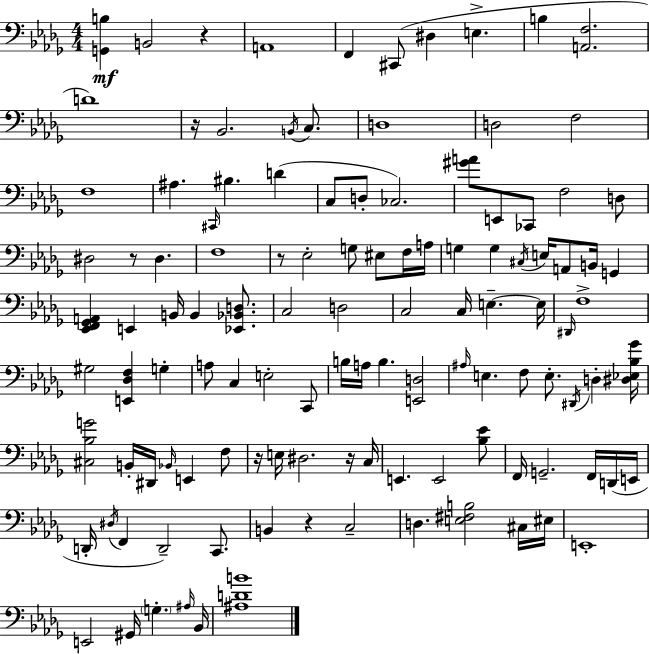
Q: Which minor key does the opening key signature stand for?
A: Bb minor